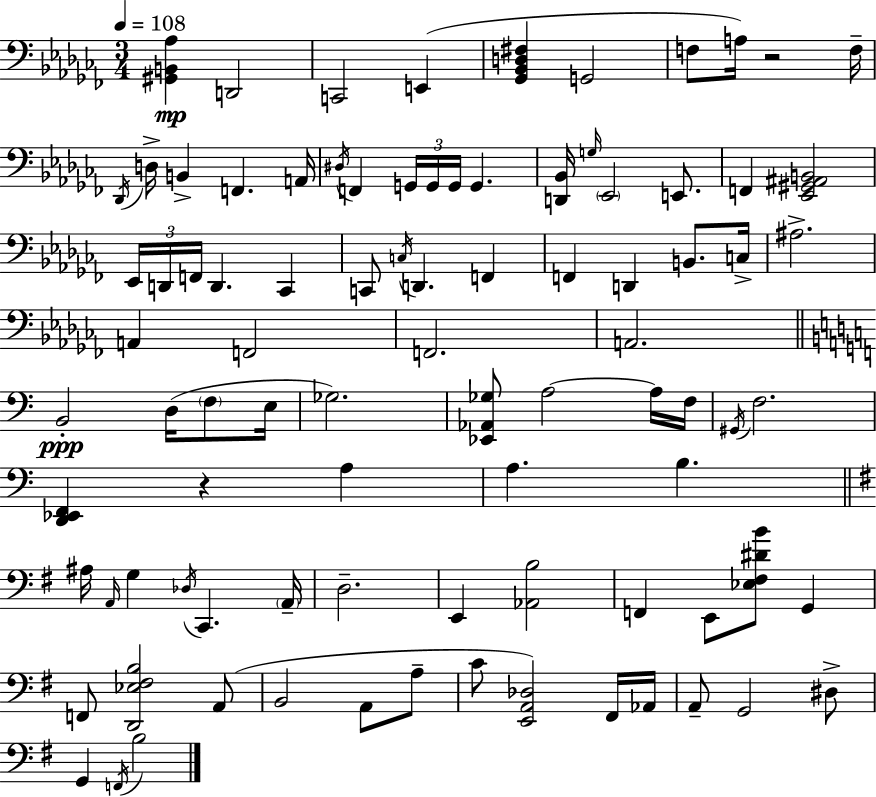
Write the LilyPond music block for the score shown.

{
  \clef bass
  \numericTimeSignature
  \time 3/4
  \key aes \minor
  \tempo 4 = 108
  <gis, b, aes>4\mp d,2 | c,2 e,4( | <ges, bes, d fis>4 g,2 | f8 a16) r2 f16-- | \break \acciaccatura { des,16 } d16-> b,4-> f,4. a,16 | \acciaccatura { dis16 } f,4 \tuplet 3/2 { g,16 g,16 g,16 } g,4. | <d, bes,>16 \grace { g16 } \parenthesize ees,2 e,8. | f,4 <ees, gis, ais, b,>2 | \break \tuplet 3/2 { ees,16 d,16 f,16 } d,4. ces,4 | c,8 \acciaccatura { c16 } d,4. f,4 | f,4 d,4 b,8. c16-> | ais2.-> | \break a,4 f,2 | f,2. | a,2. | \bar "||" \break \key c \major b,2-.\ppp d16( \parenthesize f8 e16 | ges2.) | <ees, aes, ges>8 a2~ a16 f16 | \acciaccatura { gis,16 } f2. | \break <d, ees, f,>4 r4 a4 | a4. b4. | \bar "||" \break \key g \major ais16 \grace { a,16 } g4 \acciaccatura { des16 } c,4. \parenthesize a,16-- | d2.-- | e,4 <aes, b>2 | f,4 e,8 <ees fis dis' b'>8 g,4 | \break f,8 <d, ees fis b>2 a,8( | b,2 a,8 a8-- | c'8 <e, a, des>2) fis,16 aes,16 | a,8-- g,2 dis8-> | \break g,4 \acciaccatura { f,16 } b2 | \bar "|."
}